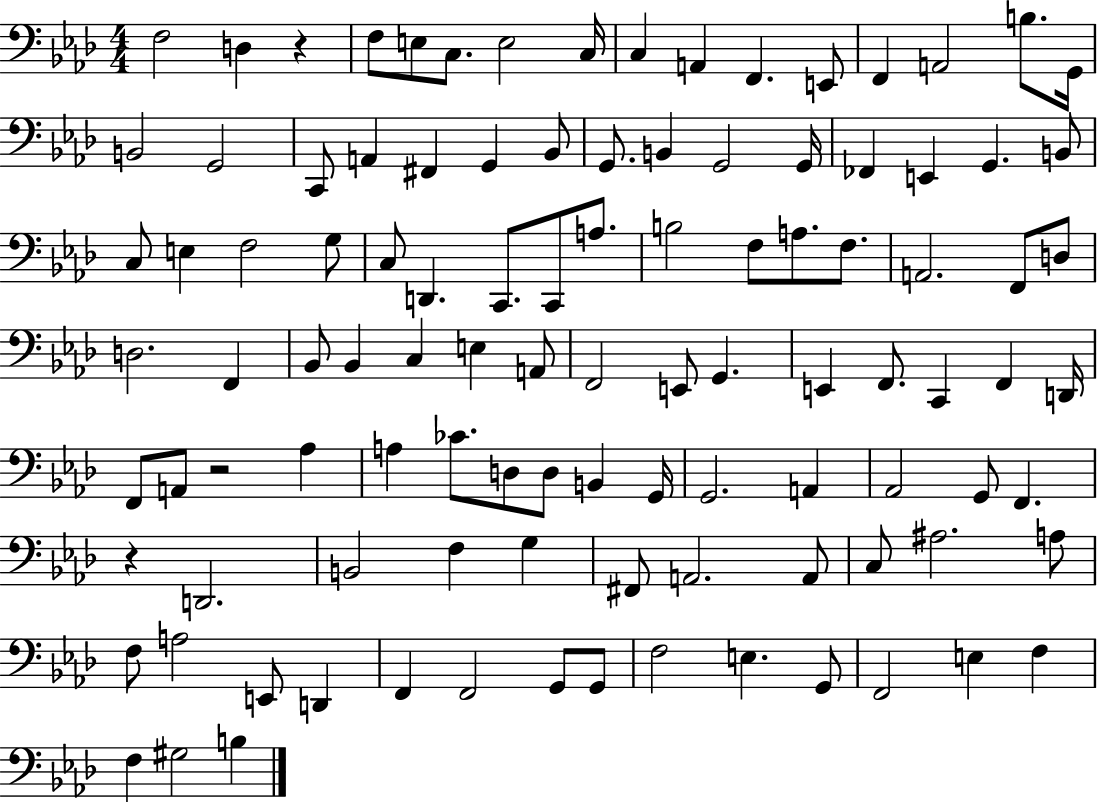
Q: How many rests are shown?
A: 3